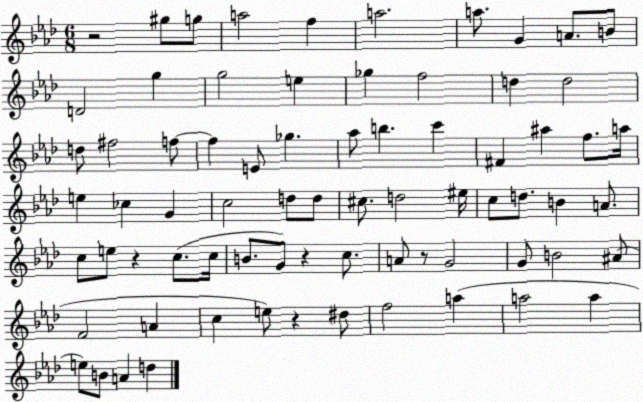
X:1
T:
M:6/8
L:1/8
K:Ab
z4 ^g =g | =a4 f2 | =a6 | =a3/2 G2 =A3/2 =B |
=D4 g2 | g4 =e2 | _g2 f4 | =d2 =d4 |
=d ^f4 =f- | f2 =E _g3 | a =b3 c'2 | ^F2 ^a2 =f3/2 =a/2 |
=e2 _c2 G2 | c4 =d =d | ^c3/2 =d4 ^e/2 | c =d3/2 =B2 =A3/2 |
c =e z2 (c3/2 c/2 | =B3/2 G) z2 c3/2 | =A z G4 | G =B4 (^A |
F4 =A2 | c2 =e) z2 ^d | f4 (=a2 | =a4 =a2 |
=e) =B =A2 =d2 |]